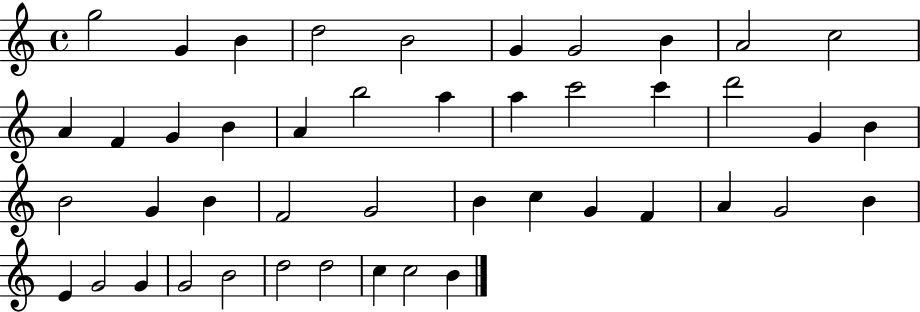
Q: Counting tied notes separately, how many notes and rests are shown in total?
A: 45